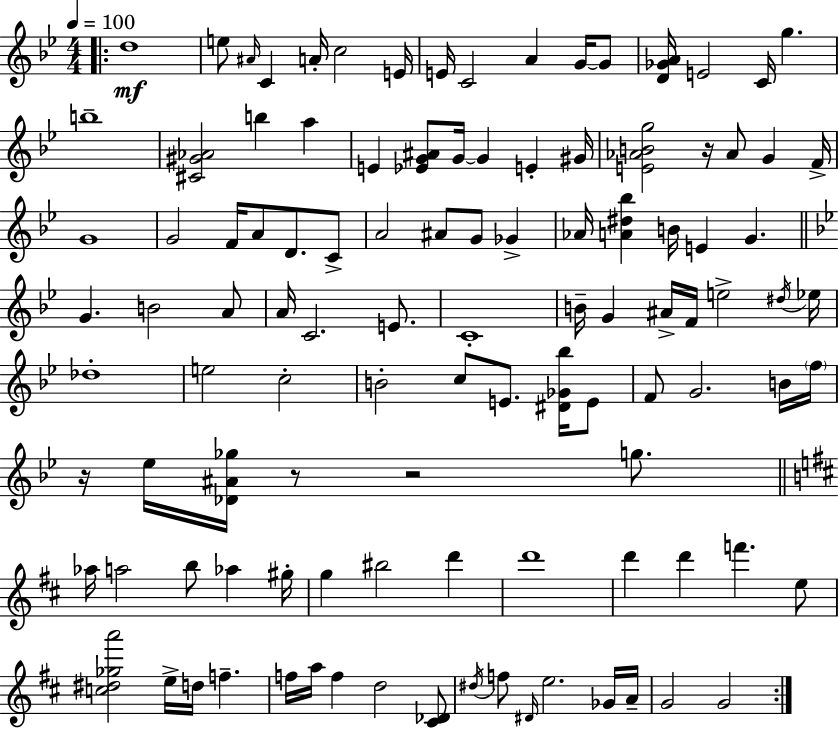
{
  \clef treble
  \numericTimeSignature
  \time 4/4
  \key bes \major
  \tempo 4 = 100
  \repeat volta 2 { \bar ".|:" d''1\mf | e''8 \grace { ais'16 } c'4 a'16-. c''2 e'16 | e'16 c'2 a'4 g'16~ g'8 | <d' ges' a'>16 e'2 c'16 g''4. | \break b''1-- | <cis' gis' aes'>2 b''4 a''4 | e'4 <ees' g' ais'>8 g'16~ g'4 e'4-. gis'16 | <e' aes' b' g''>2 r16 aes'8 g'4 f'16-> | \break g'1 | g'2 f'16 a'8 d'8. c'8-> | a'2 ais'8 g'8 ges'4-> | aes'16 <a' dis'' bes''>4 b'16 e'4 g'4. | \break \bar "||" \break \key g \minor g'4. b'2 a'8 | a'16 c'2. e'8. | c'1-. | b'16-- g'4 ais'16-> f'16 e''2-> \acciaccatura { dis''16 } ees''16 | \break des''1-. | e''2 c''2-. | b'2-. c''8 e'8. <dis' ges' bes''>16 e'8 | f'8 g'2. b'16 \parenthesize f''16 | \break r16 ees''16 <des' ais' ges''>16 r8 r2 g''8. | \bar "||" \break \key b \minor aes''16 a''2 b''8 aes''4 gis''16-. | g''4 bis''2 d'''4 | d'''1 | d'''4 d'''4 f'''4. e''8 | \break <c'' dis'' ges'' a'''>2 e''16-> d''16 f''4.-- | f''16 a''16 f''4 d''2 <cis' des'>8 | \acciaccatura { dis''16 } f''8 \grace { dis'16 } e''2. ges'16 a'16-- | g'2 g'2 | \break }
}